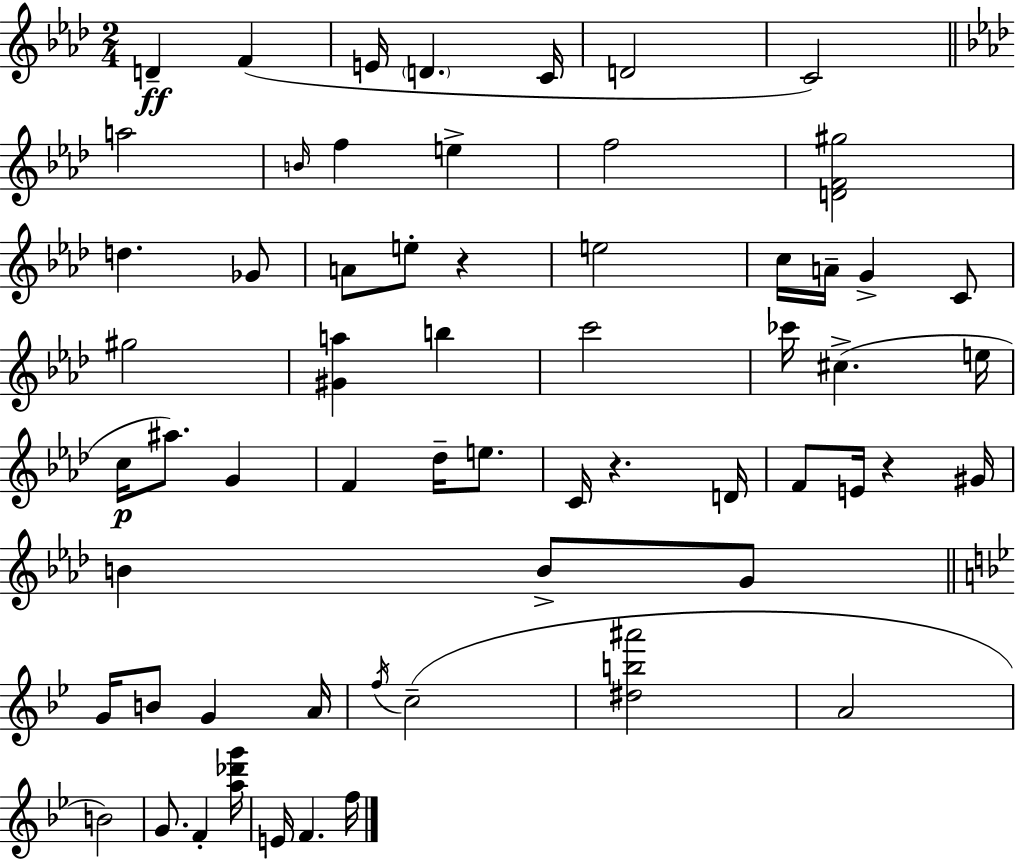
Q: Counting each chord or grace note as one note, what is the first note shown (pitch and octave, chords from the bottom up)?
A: D4